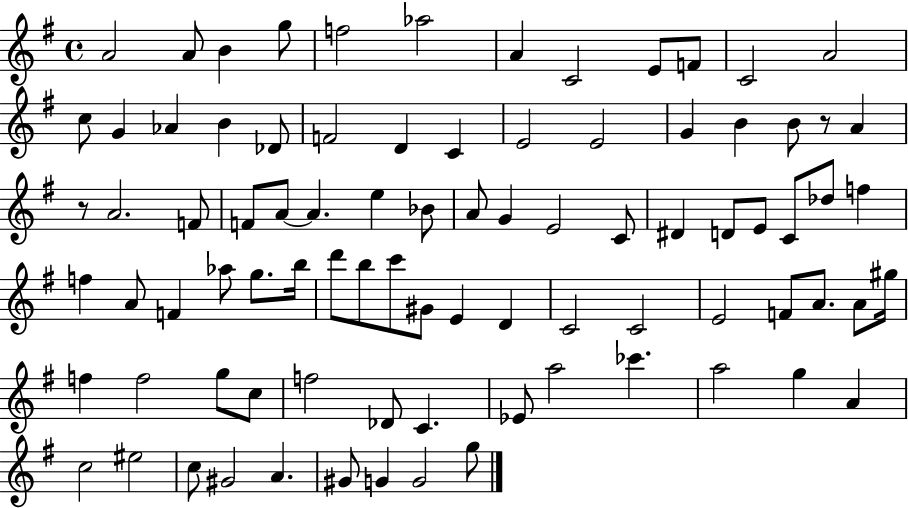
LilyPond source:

{
  \clef treble
  \time 4/4
  \defaultTimeSignature
  \key g \major
  a'2 a'8 b'4 g''8 | f''2 aes''2 | a'4 c'2 e'8 f'8 | c'2 a'2 | \break c''8 g'4 aes'4 b'4 des'8 | f'2 d'4 c'4 | e'2 e'2 | g'4 b'4 b'8 r8 a'4 | \break r8 a'2. f'8 | f'8 a'8~ a'4. e''4 bes'8 | a'8 g'4 e'2 c'8 | dis'4 d'8 e'8 c'8 des''8 f''4 | \break f''4 a'8 f'4 aes''8 g''8. b''16 | d'''8 b''8 c'''8 gis'8 e'4 d'4 | c'2 c'2 | e'2 f'8 a'8. a'8 gis''16 | \break f''4 f''2 g''8 c''8 | f''2 des'8 c'4. | ees'8 a''2 ces'''4. | a''2 g''4 a'4 | \break c''2 eis''2 | c''8 gis'2 a'4. | gis'8 g'4 g'2 g''8 | \bar "|."
}